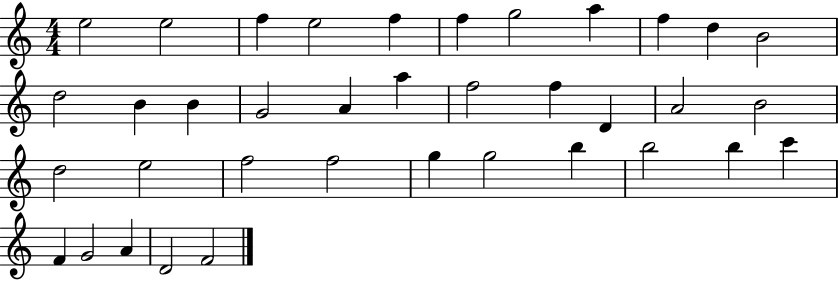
X:1
T:
M:4/4
L:1/8
K:C
e4 e4 | f2 e4 f2 | f2 g4 a2 | f2 d2 B4 |
d4 B2 B2 | G4 A2 a2 | f4 f2 D2 | A4 B4 |
d4 e4 | f4 f4 | g2 g4 b2 | b4 b2 c'2 |
F2 G4 A2 | D4 F4 |]